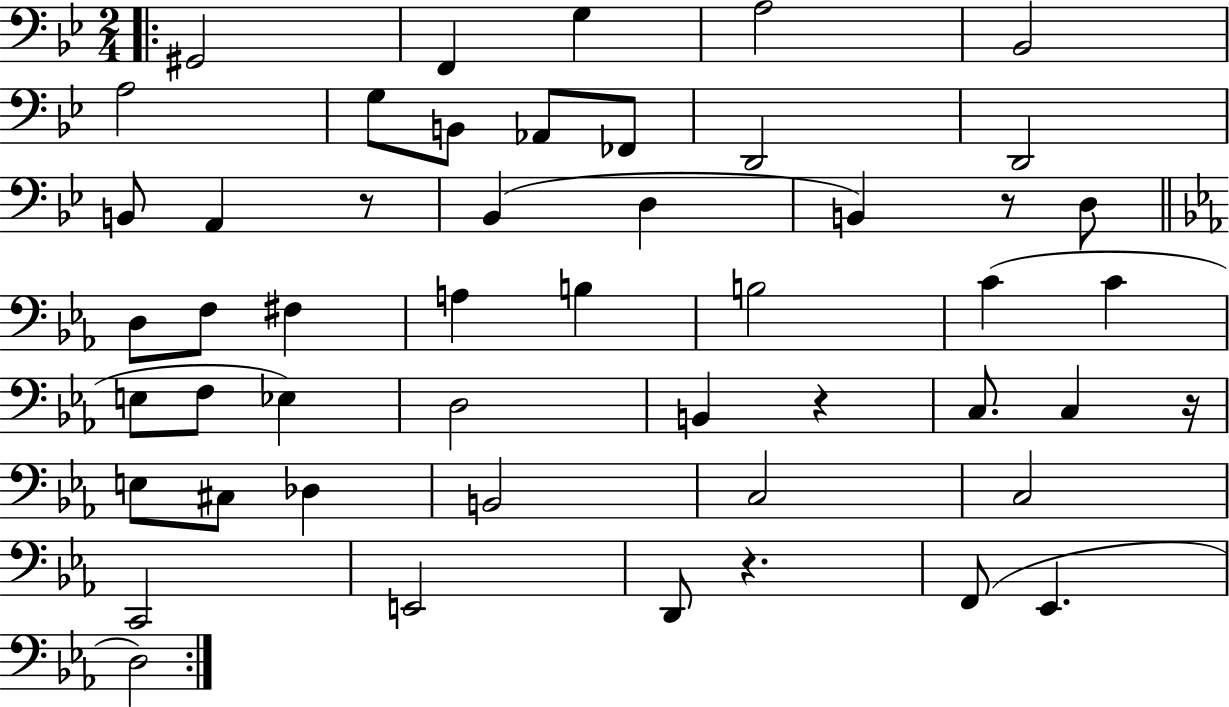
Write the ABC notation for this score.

X:1
T:
M:2/4
L:1/8
K:Bb clef=bass
|: ^G,,4 | F,,2 G,2 | A,4 | B,,4 |
A,4 | G, =B,, _A,, _F,, | D,,4 | D,,4 |
=B,, A,,2 z | (B,,2 D,2 | =B,,2) z D, ||
K:Cm clef=bass
D, F, ^F,2 | =A,2 =B,2 | =B,4 | (C2 C2 |
=E, F, _E,2) | D,4 | =B,,2 z2 | C,3/2 C,2 z/2 |
=E, ^C, _D,2 | =B,,4 | C,4 | C,4 |
C,,4 | =E,,4 | D,, z3 | (F,, E,,3 |
D,4) :|